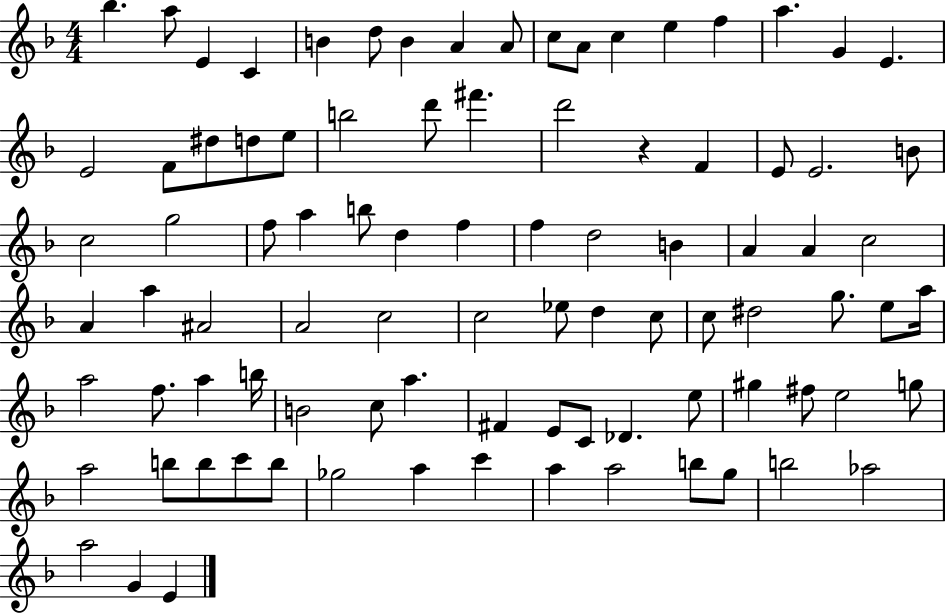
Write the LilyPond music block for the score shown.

{
  \clef treble
  \numericTimeSignature
  \time 4/4
  \key f \major
  bes''4. a''8 e'4 c'4 | b'4 d''8 b'4 a'4 a'8 | c''8 a'8 c''4 e''4 f''4 | a''4. g'4 e'4. | \break e'2 f'8 dis''8 d''8 e''8 | b''2 d'''8 fis'''4. | d'''2 r4 f'4 | e'8 e'2. b'8 | \break c''2 g''2 | f''8 a''4 b''8 d''4 f''4 | f''4 d''2 b'4 | a'4 a'4 c''2 | \break a'4 a''4 ais'2 | a'2 c''2 | c''2 ees''8 d''4 c''8 | c''8 dis''2 g''8. e''8 a''16 | \break a''2 f''8. a''4 b''16 | b'2 c''8 a''4. | fis'4 e'8 c'8 des'4. e''8 | gis''4 fis''8 e''2 g''8 | \break a''2 b''8 b''8 c'''8 b''8 | ges''2 a''4 c'''4 | a''4 a''2 b''8 g''8 | b''2 aes''2 | \break a''2 g'4 e'4 | \bar "|."
}